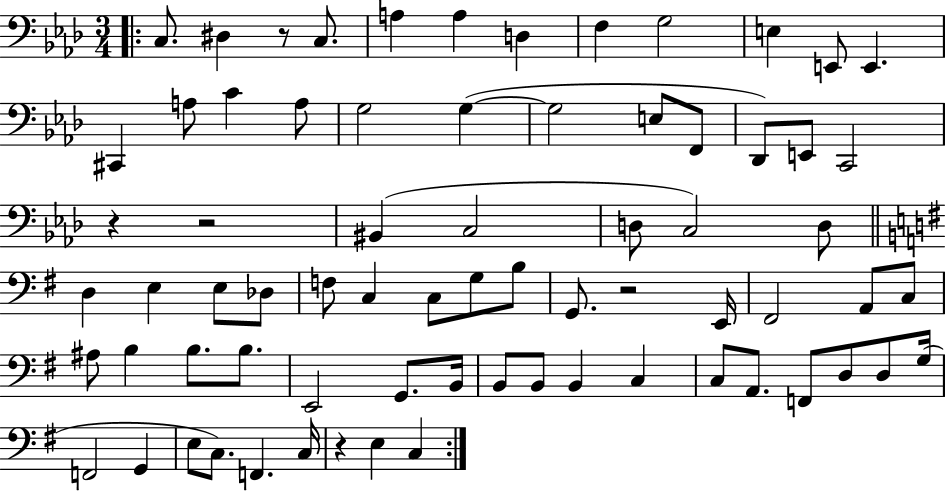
X:1
T:
M:3/4
L:1/8
K:Ab clef=bass
|: C,3/2 ^D,2 z C,3/2 | =A,2 =A,2 =D,2 | F,2 G,4 | =E,2 =E,, =E,,3 |
^C,,2 =A, =C2 =A, | G,4 (G,2- | G,4 =E, F,, | D,,) =E,, C,,4 |
z2 z4 | (^B,,2 C,4 | =D, C,4) =D, ||
K:G clef=bass
D,2 E,2 E, _D, | =F, C,2 C, G, B, | G,,3/2 z4 E,,/2 | F,,4 A,, C, |
^A, B,2 B,3/2 B,3/2 | E,,4 G,,3/2 B,,/2 | B,, B,, B,,2 C,2 | C, A,,3/2 =F,, D, D, (G,/2 |
=F,,4 G,,2 | E, C,3/2) =F,,3 C,/2 | z2 E,2 C,2 :|